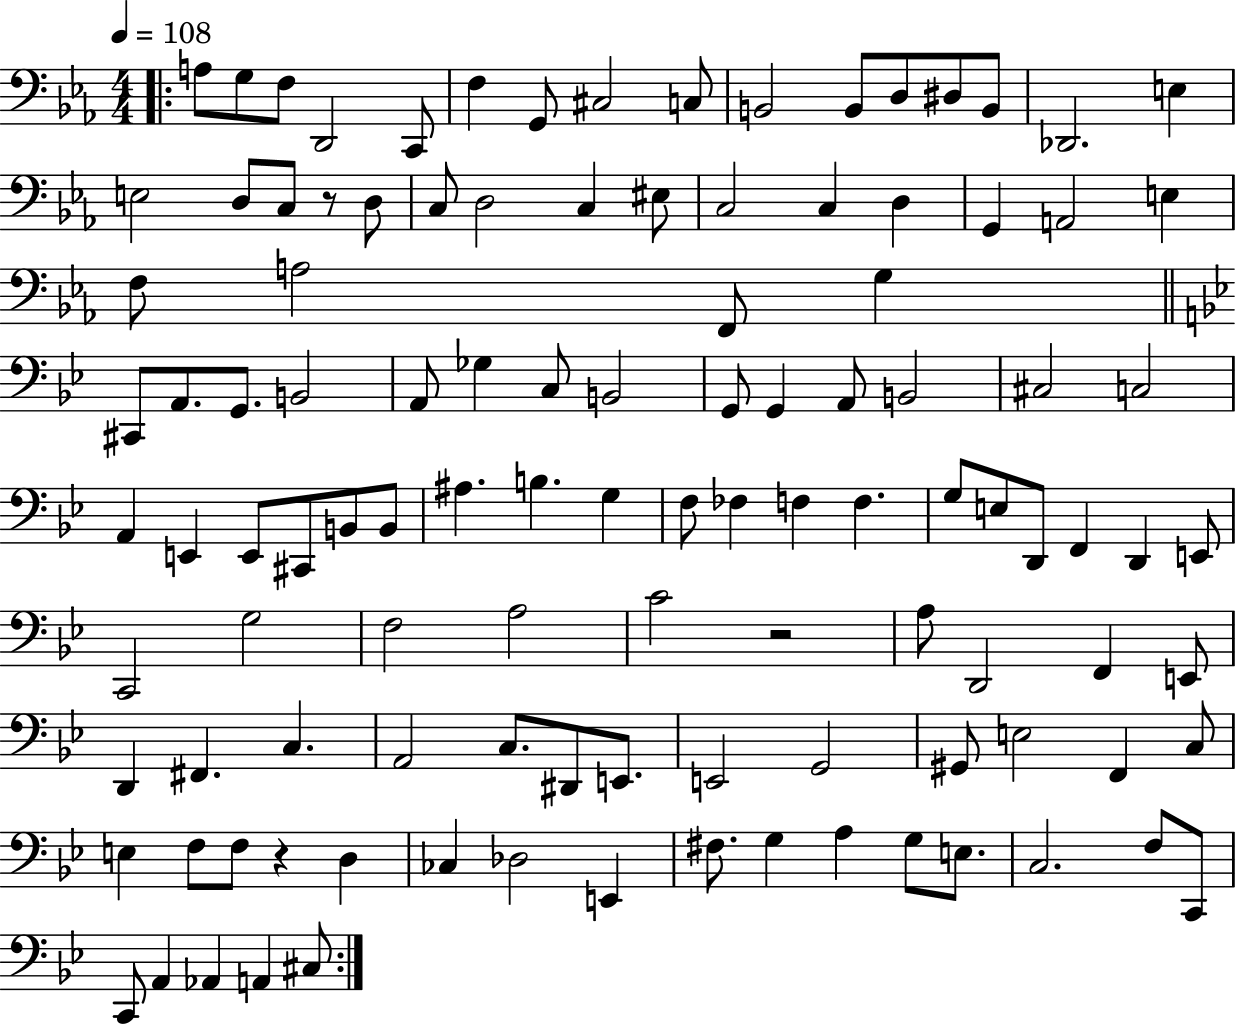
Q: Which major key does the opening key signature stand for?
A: Eb major